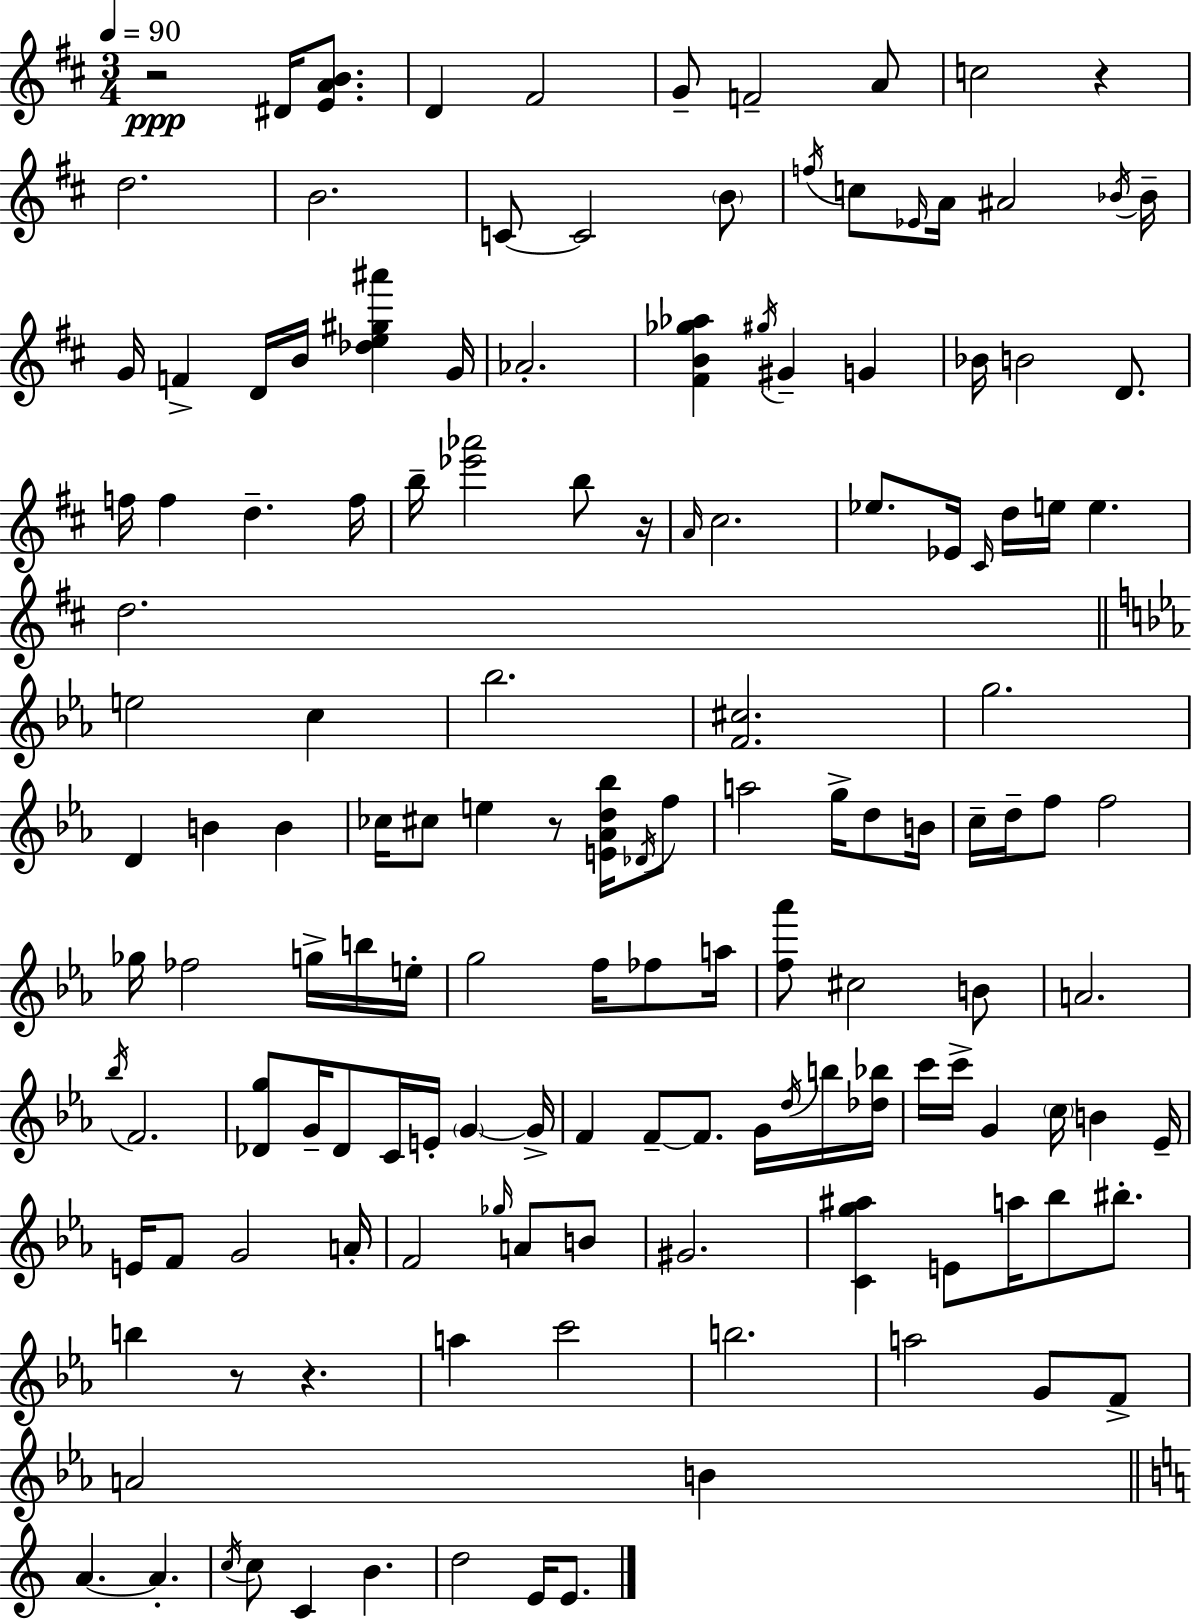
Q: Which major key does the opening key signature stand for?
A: D major